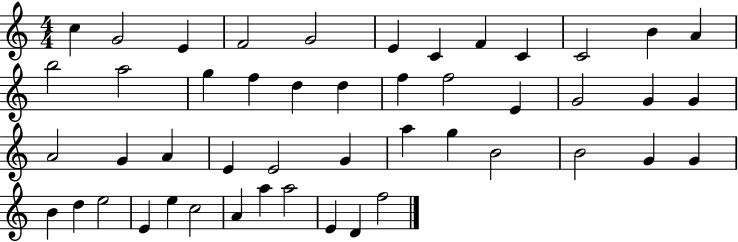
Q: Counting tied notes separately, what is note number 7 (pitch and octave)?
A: C4